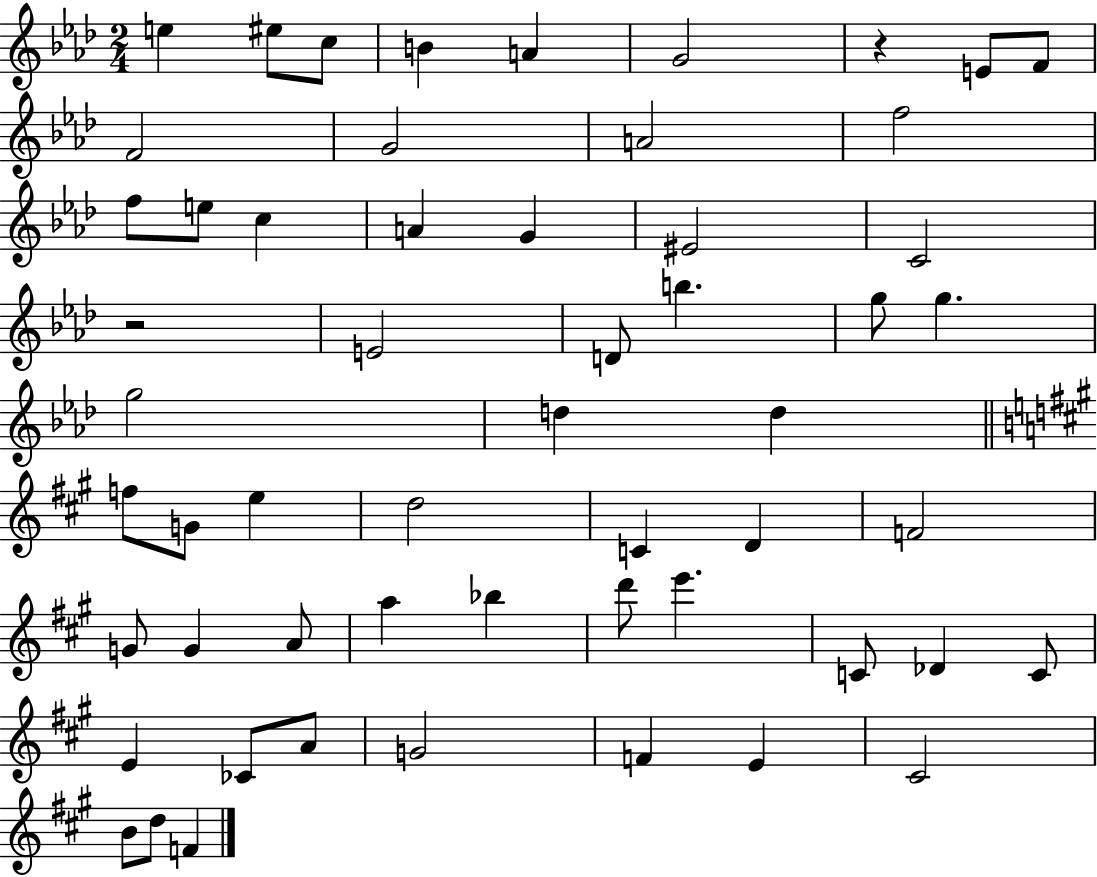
E5/q E#5/e C5/e B4/q A4/q G4/h R/q E4/e F4/e F4/h G4/h A4/h F5/h F5/e E5/e C5/q A4/q G4/q E#4/h C4/h R/h E4/h D4/e B5/q. G5/e G5/q. G5/h D5/q D5/q F5/e G4/e E5/q D5/h C4/q D4/q F4/h G4/e G4/q A4/e A5/q Bb5/q D6/e E6/q. C4/e Db4/q C4/e E4/q Cb4/e A4/e G4/h F4/q E4/q C#4/h B4/e D5/e F4/q